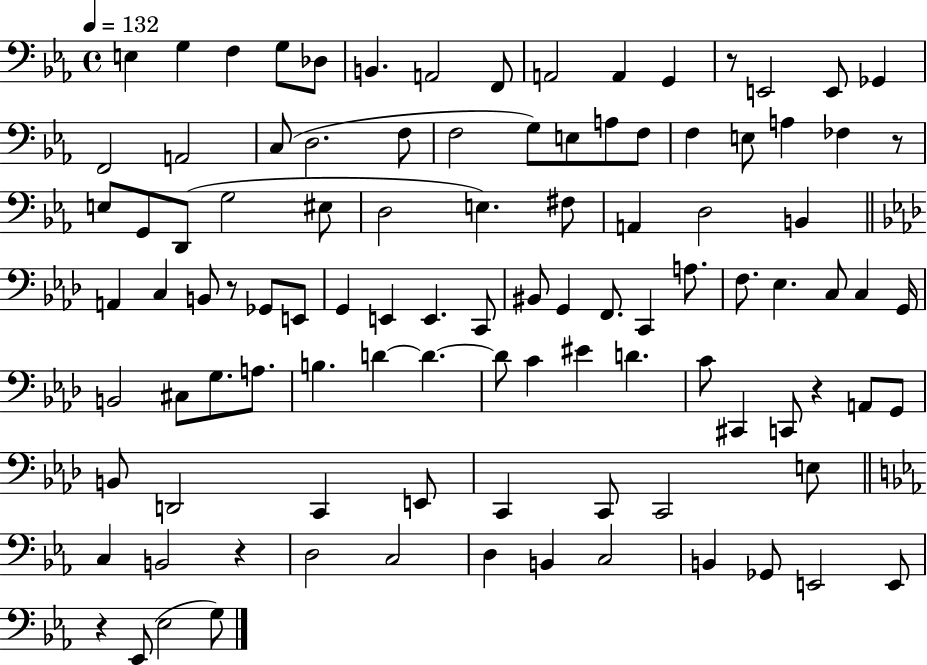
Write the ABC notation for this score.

X:1
T:
M:C
L:1/8
Q:1/4=132
K:Eb clef=bass
=E,2 G,2 F,2 G, _D, | =B,,3 =A,,4 F,, | =A,,4 =A,,2 G,,2 | z =E,,4 =E,, _G,,2 |
F,,4 =A,,4 | (C, D,6 F, | F,4 G,) =E, =A, F, | F,2 =E, =A,2 _F,2 z |
=E, G,, (D,, G,4 ^E, | D,4 =E,3) ^F, | =A,,2 D,4 =B,,2 ||
K:Ab clef=bass
=A,,2 C,2 =B,, z _G,, =E,, | G,,2 =E,,2 =E,,3 C,, | ^B,, G,,2 F,,3/2 C,,2 =A,3/2 | F,3/2 E,3 C, C,2 G,,/2 |
=B,,4 ^C, G,3/2 =A,3/2 | =B,3 =D2- =D3- | =D C2 ^E2 =D3 | C ^C,,2 =C,, z2 =A,, G,, |
=B,, =D,,4 C,,2 =E,, | C,,2 C,, C,,4 =E, ||
K:Eb clef=bass
C,2 =B,,4 z2 | D,4 C,4 | D,2 =B,,2 C,4 | =B,,2 _G,, =E,,4 =E,, |
z2 (E,, E,4 G,) |]